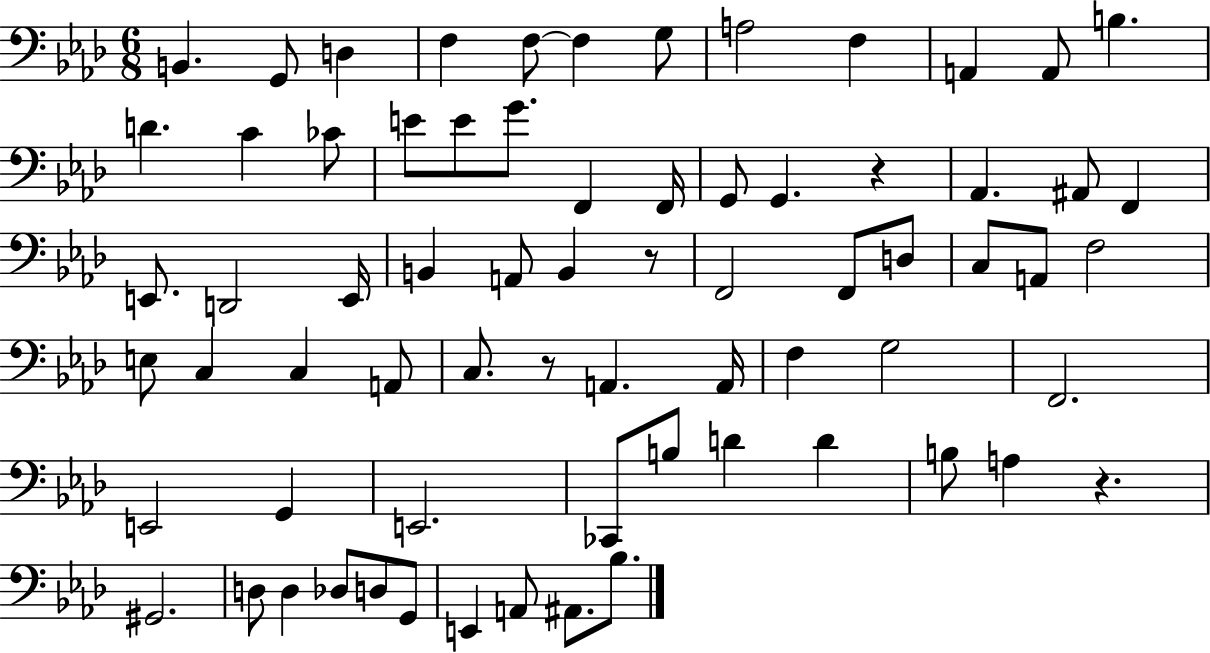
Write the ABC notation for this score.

X:1
T:
M:6/8
L:1/8
K:Ab clef=bass
=B,,3 G,, =D,2 | F,2 F,- F,2 G, | =A,4 F,2 | =A,,2 =A,, =B,3 |
=D3 C2 _C | =E =E G3/2 F,,2 F,,/2 | G,, G,,3 z2 | A,,3 ^A,, F,,2 |
=E,,3/2 =D,,4 =E,,/2 | =B,,2 =A,, =B,,2 z | F,,4 F,, =D, | C, =A,, F,4 |
=E, C,2 C,2 =A,, | C,3/2 z =A,,3 =A,,/2 | F,2 G,4 | F,,6 |
=E,,4 G,,2 | =E,,6 | _C,, =B, =D2 =D2 | =B, =A,2 z3 |
^G,,6 | =D, =D,2 _D, =D, G,, | =E,,2 =A,, ^A,,3/2 B,3/2 |]